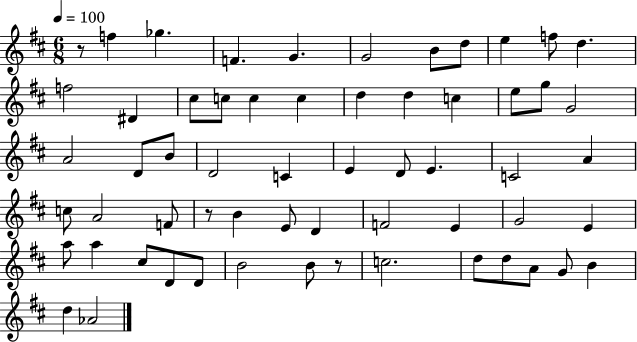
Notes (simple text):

R/e F5/q Gb5/q. F4/q. G4/q. G4/h B4/e D5/e E5/q F5/e D5/q. F5/h D#4/q C#5/e C5/e C5/q C5/q D5/q D5/q C5/q E5/e G5/e G4/h A4/h D4/e B4/e D4/h C4/q E4/q D4/e E4/q. C4/h A4/q C5/e A4/h F4/e R/e B4/q E4/e D4/q F4/h E4/q G4/h E4/q A5/e A5/q C#5/e D4/e D4/e B4/h B4/e R/e C5/h. D5/e D5/e A4/e G4/e B4/q D5/q Ab4/h